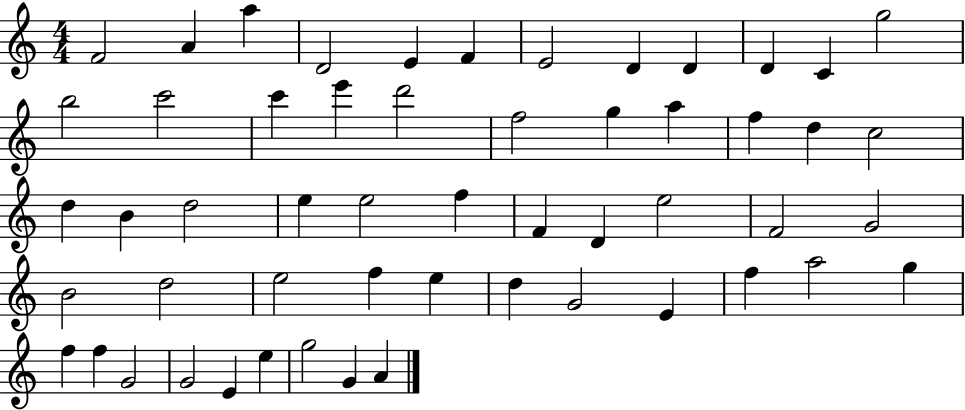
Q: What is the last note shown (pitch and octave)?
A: A4